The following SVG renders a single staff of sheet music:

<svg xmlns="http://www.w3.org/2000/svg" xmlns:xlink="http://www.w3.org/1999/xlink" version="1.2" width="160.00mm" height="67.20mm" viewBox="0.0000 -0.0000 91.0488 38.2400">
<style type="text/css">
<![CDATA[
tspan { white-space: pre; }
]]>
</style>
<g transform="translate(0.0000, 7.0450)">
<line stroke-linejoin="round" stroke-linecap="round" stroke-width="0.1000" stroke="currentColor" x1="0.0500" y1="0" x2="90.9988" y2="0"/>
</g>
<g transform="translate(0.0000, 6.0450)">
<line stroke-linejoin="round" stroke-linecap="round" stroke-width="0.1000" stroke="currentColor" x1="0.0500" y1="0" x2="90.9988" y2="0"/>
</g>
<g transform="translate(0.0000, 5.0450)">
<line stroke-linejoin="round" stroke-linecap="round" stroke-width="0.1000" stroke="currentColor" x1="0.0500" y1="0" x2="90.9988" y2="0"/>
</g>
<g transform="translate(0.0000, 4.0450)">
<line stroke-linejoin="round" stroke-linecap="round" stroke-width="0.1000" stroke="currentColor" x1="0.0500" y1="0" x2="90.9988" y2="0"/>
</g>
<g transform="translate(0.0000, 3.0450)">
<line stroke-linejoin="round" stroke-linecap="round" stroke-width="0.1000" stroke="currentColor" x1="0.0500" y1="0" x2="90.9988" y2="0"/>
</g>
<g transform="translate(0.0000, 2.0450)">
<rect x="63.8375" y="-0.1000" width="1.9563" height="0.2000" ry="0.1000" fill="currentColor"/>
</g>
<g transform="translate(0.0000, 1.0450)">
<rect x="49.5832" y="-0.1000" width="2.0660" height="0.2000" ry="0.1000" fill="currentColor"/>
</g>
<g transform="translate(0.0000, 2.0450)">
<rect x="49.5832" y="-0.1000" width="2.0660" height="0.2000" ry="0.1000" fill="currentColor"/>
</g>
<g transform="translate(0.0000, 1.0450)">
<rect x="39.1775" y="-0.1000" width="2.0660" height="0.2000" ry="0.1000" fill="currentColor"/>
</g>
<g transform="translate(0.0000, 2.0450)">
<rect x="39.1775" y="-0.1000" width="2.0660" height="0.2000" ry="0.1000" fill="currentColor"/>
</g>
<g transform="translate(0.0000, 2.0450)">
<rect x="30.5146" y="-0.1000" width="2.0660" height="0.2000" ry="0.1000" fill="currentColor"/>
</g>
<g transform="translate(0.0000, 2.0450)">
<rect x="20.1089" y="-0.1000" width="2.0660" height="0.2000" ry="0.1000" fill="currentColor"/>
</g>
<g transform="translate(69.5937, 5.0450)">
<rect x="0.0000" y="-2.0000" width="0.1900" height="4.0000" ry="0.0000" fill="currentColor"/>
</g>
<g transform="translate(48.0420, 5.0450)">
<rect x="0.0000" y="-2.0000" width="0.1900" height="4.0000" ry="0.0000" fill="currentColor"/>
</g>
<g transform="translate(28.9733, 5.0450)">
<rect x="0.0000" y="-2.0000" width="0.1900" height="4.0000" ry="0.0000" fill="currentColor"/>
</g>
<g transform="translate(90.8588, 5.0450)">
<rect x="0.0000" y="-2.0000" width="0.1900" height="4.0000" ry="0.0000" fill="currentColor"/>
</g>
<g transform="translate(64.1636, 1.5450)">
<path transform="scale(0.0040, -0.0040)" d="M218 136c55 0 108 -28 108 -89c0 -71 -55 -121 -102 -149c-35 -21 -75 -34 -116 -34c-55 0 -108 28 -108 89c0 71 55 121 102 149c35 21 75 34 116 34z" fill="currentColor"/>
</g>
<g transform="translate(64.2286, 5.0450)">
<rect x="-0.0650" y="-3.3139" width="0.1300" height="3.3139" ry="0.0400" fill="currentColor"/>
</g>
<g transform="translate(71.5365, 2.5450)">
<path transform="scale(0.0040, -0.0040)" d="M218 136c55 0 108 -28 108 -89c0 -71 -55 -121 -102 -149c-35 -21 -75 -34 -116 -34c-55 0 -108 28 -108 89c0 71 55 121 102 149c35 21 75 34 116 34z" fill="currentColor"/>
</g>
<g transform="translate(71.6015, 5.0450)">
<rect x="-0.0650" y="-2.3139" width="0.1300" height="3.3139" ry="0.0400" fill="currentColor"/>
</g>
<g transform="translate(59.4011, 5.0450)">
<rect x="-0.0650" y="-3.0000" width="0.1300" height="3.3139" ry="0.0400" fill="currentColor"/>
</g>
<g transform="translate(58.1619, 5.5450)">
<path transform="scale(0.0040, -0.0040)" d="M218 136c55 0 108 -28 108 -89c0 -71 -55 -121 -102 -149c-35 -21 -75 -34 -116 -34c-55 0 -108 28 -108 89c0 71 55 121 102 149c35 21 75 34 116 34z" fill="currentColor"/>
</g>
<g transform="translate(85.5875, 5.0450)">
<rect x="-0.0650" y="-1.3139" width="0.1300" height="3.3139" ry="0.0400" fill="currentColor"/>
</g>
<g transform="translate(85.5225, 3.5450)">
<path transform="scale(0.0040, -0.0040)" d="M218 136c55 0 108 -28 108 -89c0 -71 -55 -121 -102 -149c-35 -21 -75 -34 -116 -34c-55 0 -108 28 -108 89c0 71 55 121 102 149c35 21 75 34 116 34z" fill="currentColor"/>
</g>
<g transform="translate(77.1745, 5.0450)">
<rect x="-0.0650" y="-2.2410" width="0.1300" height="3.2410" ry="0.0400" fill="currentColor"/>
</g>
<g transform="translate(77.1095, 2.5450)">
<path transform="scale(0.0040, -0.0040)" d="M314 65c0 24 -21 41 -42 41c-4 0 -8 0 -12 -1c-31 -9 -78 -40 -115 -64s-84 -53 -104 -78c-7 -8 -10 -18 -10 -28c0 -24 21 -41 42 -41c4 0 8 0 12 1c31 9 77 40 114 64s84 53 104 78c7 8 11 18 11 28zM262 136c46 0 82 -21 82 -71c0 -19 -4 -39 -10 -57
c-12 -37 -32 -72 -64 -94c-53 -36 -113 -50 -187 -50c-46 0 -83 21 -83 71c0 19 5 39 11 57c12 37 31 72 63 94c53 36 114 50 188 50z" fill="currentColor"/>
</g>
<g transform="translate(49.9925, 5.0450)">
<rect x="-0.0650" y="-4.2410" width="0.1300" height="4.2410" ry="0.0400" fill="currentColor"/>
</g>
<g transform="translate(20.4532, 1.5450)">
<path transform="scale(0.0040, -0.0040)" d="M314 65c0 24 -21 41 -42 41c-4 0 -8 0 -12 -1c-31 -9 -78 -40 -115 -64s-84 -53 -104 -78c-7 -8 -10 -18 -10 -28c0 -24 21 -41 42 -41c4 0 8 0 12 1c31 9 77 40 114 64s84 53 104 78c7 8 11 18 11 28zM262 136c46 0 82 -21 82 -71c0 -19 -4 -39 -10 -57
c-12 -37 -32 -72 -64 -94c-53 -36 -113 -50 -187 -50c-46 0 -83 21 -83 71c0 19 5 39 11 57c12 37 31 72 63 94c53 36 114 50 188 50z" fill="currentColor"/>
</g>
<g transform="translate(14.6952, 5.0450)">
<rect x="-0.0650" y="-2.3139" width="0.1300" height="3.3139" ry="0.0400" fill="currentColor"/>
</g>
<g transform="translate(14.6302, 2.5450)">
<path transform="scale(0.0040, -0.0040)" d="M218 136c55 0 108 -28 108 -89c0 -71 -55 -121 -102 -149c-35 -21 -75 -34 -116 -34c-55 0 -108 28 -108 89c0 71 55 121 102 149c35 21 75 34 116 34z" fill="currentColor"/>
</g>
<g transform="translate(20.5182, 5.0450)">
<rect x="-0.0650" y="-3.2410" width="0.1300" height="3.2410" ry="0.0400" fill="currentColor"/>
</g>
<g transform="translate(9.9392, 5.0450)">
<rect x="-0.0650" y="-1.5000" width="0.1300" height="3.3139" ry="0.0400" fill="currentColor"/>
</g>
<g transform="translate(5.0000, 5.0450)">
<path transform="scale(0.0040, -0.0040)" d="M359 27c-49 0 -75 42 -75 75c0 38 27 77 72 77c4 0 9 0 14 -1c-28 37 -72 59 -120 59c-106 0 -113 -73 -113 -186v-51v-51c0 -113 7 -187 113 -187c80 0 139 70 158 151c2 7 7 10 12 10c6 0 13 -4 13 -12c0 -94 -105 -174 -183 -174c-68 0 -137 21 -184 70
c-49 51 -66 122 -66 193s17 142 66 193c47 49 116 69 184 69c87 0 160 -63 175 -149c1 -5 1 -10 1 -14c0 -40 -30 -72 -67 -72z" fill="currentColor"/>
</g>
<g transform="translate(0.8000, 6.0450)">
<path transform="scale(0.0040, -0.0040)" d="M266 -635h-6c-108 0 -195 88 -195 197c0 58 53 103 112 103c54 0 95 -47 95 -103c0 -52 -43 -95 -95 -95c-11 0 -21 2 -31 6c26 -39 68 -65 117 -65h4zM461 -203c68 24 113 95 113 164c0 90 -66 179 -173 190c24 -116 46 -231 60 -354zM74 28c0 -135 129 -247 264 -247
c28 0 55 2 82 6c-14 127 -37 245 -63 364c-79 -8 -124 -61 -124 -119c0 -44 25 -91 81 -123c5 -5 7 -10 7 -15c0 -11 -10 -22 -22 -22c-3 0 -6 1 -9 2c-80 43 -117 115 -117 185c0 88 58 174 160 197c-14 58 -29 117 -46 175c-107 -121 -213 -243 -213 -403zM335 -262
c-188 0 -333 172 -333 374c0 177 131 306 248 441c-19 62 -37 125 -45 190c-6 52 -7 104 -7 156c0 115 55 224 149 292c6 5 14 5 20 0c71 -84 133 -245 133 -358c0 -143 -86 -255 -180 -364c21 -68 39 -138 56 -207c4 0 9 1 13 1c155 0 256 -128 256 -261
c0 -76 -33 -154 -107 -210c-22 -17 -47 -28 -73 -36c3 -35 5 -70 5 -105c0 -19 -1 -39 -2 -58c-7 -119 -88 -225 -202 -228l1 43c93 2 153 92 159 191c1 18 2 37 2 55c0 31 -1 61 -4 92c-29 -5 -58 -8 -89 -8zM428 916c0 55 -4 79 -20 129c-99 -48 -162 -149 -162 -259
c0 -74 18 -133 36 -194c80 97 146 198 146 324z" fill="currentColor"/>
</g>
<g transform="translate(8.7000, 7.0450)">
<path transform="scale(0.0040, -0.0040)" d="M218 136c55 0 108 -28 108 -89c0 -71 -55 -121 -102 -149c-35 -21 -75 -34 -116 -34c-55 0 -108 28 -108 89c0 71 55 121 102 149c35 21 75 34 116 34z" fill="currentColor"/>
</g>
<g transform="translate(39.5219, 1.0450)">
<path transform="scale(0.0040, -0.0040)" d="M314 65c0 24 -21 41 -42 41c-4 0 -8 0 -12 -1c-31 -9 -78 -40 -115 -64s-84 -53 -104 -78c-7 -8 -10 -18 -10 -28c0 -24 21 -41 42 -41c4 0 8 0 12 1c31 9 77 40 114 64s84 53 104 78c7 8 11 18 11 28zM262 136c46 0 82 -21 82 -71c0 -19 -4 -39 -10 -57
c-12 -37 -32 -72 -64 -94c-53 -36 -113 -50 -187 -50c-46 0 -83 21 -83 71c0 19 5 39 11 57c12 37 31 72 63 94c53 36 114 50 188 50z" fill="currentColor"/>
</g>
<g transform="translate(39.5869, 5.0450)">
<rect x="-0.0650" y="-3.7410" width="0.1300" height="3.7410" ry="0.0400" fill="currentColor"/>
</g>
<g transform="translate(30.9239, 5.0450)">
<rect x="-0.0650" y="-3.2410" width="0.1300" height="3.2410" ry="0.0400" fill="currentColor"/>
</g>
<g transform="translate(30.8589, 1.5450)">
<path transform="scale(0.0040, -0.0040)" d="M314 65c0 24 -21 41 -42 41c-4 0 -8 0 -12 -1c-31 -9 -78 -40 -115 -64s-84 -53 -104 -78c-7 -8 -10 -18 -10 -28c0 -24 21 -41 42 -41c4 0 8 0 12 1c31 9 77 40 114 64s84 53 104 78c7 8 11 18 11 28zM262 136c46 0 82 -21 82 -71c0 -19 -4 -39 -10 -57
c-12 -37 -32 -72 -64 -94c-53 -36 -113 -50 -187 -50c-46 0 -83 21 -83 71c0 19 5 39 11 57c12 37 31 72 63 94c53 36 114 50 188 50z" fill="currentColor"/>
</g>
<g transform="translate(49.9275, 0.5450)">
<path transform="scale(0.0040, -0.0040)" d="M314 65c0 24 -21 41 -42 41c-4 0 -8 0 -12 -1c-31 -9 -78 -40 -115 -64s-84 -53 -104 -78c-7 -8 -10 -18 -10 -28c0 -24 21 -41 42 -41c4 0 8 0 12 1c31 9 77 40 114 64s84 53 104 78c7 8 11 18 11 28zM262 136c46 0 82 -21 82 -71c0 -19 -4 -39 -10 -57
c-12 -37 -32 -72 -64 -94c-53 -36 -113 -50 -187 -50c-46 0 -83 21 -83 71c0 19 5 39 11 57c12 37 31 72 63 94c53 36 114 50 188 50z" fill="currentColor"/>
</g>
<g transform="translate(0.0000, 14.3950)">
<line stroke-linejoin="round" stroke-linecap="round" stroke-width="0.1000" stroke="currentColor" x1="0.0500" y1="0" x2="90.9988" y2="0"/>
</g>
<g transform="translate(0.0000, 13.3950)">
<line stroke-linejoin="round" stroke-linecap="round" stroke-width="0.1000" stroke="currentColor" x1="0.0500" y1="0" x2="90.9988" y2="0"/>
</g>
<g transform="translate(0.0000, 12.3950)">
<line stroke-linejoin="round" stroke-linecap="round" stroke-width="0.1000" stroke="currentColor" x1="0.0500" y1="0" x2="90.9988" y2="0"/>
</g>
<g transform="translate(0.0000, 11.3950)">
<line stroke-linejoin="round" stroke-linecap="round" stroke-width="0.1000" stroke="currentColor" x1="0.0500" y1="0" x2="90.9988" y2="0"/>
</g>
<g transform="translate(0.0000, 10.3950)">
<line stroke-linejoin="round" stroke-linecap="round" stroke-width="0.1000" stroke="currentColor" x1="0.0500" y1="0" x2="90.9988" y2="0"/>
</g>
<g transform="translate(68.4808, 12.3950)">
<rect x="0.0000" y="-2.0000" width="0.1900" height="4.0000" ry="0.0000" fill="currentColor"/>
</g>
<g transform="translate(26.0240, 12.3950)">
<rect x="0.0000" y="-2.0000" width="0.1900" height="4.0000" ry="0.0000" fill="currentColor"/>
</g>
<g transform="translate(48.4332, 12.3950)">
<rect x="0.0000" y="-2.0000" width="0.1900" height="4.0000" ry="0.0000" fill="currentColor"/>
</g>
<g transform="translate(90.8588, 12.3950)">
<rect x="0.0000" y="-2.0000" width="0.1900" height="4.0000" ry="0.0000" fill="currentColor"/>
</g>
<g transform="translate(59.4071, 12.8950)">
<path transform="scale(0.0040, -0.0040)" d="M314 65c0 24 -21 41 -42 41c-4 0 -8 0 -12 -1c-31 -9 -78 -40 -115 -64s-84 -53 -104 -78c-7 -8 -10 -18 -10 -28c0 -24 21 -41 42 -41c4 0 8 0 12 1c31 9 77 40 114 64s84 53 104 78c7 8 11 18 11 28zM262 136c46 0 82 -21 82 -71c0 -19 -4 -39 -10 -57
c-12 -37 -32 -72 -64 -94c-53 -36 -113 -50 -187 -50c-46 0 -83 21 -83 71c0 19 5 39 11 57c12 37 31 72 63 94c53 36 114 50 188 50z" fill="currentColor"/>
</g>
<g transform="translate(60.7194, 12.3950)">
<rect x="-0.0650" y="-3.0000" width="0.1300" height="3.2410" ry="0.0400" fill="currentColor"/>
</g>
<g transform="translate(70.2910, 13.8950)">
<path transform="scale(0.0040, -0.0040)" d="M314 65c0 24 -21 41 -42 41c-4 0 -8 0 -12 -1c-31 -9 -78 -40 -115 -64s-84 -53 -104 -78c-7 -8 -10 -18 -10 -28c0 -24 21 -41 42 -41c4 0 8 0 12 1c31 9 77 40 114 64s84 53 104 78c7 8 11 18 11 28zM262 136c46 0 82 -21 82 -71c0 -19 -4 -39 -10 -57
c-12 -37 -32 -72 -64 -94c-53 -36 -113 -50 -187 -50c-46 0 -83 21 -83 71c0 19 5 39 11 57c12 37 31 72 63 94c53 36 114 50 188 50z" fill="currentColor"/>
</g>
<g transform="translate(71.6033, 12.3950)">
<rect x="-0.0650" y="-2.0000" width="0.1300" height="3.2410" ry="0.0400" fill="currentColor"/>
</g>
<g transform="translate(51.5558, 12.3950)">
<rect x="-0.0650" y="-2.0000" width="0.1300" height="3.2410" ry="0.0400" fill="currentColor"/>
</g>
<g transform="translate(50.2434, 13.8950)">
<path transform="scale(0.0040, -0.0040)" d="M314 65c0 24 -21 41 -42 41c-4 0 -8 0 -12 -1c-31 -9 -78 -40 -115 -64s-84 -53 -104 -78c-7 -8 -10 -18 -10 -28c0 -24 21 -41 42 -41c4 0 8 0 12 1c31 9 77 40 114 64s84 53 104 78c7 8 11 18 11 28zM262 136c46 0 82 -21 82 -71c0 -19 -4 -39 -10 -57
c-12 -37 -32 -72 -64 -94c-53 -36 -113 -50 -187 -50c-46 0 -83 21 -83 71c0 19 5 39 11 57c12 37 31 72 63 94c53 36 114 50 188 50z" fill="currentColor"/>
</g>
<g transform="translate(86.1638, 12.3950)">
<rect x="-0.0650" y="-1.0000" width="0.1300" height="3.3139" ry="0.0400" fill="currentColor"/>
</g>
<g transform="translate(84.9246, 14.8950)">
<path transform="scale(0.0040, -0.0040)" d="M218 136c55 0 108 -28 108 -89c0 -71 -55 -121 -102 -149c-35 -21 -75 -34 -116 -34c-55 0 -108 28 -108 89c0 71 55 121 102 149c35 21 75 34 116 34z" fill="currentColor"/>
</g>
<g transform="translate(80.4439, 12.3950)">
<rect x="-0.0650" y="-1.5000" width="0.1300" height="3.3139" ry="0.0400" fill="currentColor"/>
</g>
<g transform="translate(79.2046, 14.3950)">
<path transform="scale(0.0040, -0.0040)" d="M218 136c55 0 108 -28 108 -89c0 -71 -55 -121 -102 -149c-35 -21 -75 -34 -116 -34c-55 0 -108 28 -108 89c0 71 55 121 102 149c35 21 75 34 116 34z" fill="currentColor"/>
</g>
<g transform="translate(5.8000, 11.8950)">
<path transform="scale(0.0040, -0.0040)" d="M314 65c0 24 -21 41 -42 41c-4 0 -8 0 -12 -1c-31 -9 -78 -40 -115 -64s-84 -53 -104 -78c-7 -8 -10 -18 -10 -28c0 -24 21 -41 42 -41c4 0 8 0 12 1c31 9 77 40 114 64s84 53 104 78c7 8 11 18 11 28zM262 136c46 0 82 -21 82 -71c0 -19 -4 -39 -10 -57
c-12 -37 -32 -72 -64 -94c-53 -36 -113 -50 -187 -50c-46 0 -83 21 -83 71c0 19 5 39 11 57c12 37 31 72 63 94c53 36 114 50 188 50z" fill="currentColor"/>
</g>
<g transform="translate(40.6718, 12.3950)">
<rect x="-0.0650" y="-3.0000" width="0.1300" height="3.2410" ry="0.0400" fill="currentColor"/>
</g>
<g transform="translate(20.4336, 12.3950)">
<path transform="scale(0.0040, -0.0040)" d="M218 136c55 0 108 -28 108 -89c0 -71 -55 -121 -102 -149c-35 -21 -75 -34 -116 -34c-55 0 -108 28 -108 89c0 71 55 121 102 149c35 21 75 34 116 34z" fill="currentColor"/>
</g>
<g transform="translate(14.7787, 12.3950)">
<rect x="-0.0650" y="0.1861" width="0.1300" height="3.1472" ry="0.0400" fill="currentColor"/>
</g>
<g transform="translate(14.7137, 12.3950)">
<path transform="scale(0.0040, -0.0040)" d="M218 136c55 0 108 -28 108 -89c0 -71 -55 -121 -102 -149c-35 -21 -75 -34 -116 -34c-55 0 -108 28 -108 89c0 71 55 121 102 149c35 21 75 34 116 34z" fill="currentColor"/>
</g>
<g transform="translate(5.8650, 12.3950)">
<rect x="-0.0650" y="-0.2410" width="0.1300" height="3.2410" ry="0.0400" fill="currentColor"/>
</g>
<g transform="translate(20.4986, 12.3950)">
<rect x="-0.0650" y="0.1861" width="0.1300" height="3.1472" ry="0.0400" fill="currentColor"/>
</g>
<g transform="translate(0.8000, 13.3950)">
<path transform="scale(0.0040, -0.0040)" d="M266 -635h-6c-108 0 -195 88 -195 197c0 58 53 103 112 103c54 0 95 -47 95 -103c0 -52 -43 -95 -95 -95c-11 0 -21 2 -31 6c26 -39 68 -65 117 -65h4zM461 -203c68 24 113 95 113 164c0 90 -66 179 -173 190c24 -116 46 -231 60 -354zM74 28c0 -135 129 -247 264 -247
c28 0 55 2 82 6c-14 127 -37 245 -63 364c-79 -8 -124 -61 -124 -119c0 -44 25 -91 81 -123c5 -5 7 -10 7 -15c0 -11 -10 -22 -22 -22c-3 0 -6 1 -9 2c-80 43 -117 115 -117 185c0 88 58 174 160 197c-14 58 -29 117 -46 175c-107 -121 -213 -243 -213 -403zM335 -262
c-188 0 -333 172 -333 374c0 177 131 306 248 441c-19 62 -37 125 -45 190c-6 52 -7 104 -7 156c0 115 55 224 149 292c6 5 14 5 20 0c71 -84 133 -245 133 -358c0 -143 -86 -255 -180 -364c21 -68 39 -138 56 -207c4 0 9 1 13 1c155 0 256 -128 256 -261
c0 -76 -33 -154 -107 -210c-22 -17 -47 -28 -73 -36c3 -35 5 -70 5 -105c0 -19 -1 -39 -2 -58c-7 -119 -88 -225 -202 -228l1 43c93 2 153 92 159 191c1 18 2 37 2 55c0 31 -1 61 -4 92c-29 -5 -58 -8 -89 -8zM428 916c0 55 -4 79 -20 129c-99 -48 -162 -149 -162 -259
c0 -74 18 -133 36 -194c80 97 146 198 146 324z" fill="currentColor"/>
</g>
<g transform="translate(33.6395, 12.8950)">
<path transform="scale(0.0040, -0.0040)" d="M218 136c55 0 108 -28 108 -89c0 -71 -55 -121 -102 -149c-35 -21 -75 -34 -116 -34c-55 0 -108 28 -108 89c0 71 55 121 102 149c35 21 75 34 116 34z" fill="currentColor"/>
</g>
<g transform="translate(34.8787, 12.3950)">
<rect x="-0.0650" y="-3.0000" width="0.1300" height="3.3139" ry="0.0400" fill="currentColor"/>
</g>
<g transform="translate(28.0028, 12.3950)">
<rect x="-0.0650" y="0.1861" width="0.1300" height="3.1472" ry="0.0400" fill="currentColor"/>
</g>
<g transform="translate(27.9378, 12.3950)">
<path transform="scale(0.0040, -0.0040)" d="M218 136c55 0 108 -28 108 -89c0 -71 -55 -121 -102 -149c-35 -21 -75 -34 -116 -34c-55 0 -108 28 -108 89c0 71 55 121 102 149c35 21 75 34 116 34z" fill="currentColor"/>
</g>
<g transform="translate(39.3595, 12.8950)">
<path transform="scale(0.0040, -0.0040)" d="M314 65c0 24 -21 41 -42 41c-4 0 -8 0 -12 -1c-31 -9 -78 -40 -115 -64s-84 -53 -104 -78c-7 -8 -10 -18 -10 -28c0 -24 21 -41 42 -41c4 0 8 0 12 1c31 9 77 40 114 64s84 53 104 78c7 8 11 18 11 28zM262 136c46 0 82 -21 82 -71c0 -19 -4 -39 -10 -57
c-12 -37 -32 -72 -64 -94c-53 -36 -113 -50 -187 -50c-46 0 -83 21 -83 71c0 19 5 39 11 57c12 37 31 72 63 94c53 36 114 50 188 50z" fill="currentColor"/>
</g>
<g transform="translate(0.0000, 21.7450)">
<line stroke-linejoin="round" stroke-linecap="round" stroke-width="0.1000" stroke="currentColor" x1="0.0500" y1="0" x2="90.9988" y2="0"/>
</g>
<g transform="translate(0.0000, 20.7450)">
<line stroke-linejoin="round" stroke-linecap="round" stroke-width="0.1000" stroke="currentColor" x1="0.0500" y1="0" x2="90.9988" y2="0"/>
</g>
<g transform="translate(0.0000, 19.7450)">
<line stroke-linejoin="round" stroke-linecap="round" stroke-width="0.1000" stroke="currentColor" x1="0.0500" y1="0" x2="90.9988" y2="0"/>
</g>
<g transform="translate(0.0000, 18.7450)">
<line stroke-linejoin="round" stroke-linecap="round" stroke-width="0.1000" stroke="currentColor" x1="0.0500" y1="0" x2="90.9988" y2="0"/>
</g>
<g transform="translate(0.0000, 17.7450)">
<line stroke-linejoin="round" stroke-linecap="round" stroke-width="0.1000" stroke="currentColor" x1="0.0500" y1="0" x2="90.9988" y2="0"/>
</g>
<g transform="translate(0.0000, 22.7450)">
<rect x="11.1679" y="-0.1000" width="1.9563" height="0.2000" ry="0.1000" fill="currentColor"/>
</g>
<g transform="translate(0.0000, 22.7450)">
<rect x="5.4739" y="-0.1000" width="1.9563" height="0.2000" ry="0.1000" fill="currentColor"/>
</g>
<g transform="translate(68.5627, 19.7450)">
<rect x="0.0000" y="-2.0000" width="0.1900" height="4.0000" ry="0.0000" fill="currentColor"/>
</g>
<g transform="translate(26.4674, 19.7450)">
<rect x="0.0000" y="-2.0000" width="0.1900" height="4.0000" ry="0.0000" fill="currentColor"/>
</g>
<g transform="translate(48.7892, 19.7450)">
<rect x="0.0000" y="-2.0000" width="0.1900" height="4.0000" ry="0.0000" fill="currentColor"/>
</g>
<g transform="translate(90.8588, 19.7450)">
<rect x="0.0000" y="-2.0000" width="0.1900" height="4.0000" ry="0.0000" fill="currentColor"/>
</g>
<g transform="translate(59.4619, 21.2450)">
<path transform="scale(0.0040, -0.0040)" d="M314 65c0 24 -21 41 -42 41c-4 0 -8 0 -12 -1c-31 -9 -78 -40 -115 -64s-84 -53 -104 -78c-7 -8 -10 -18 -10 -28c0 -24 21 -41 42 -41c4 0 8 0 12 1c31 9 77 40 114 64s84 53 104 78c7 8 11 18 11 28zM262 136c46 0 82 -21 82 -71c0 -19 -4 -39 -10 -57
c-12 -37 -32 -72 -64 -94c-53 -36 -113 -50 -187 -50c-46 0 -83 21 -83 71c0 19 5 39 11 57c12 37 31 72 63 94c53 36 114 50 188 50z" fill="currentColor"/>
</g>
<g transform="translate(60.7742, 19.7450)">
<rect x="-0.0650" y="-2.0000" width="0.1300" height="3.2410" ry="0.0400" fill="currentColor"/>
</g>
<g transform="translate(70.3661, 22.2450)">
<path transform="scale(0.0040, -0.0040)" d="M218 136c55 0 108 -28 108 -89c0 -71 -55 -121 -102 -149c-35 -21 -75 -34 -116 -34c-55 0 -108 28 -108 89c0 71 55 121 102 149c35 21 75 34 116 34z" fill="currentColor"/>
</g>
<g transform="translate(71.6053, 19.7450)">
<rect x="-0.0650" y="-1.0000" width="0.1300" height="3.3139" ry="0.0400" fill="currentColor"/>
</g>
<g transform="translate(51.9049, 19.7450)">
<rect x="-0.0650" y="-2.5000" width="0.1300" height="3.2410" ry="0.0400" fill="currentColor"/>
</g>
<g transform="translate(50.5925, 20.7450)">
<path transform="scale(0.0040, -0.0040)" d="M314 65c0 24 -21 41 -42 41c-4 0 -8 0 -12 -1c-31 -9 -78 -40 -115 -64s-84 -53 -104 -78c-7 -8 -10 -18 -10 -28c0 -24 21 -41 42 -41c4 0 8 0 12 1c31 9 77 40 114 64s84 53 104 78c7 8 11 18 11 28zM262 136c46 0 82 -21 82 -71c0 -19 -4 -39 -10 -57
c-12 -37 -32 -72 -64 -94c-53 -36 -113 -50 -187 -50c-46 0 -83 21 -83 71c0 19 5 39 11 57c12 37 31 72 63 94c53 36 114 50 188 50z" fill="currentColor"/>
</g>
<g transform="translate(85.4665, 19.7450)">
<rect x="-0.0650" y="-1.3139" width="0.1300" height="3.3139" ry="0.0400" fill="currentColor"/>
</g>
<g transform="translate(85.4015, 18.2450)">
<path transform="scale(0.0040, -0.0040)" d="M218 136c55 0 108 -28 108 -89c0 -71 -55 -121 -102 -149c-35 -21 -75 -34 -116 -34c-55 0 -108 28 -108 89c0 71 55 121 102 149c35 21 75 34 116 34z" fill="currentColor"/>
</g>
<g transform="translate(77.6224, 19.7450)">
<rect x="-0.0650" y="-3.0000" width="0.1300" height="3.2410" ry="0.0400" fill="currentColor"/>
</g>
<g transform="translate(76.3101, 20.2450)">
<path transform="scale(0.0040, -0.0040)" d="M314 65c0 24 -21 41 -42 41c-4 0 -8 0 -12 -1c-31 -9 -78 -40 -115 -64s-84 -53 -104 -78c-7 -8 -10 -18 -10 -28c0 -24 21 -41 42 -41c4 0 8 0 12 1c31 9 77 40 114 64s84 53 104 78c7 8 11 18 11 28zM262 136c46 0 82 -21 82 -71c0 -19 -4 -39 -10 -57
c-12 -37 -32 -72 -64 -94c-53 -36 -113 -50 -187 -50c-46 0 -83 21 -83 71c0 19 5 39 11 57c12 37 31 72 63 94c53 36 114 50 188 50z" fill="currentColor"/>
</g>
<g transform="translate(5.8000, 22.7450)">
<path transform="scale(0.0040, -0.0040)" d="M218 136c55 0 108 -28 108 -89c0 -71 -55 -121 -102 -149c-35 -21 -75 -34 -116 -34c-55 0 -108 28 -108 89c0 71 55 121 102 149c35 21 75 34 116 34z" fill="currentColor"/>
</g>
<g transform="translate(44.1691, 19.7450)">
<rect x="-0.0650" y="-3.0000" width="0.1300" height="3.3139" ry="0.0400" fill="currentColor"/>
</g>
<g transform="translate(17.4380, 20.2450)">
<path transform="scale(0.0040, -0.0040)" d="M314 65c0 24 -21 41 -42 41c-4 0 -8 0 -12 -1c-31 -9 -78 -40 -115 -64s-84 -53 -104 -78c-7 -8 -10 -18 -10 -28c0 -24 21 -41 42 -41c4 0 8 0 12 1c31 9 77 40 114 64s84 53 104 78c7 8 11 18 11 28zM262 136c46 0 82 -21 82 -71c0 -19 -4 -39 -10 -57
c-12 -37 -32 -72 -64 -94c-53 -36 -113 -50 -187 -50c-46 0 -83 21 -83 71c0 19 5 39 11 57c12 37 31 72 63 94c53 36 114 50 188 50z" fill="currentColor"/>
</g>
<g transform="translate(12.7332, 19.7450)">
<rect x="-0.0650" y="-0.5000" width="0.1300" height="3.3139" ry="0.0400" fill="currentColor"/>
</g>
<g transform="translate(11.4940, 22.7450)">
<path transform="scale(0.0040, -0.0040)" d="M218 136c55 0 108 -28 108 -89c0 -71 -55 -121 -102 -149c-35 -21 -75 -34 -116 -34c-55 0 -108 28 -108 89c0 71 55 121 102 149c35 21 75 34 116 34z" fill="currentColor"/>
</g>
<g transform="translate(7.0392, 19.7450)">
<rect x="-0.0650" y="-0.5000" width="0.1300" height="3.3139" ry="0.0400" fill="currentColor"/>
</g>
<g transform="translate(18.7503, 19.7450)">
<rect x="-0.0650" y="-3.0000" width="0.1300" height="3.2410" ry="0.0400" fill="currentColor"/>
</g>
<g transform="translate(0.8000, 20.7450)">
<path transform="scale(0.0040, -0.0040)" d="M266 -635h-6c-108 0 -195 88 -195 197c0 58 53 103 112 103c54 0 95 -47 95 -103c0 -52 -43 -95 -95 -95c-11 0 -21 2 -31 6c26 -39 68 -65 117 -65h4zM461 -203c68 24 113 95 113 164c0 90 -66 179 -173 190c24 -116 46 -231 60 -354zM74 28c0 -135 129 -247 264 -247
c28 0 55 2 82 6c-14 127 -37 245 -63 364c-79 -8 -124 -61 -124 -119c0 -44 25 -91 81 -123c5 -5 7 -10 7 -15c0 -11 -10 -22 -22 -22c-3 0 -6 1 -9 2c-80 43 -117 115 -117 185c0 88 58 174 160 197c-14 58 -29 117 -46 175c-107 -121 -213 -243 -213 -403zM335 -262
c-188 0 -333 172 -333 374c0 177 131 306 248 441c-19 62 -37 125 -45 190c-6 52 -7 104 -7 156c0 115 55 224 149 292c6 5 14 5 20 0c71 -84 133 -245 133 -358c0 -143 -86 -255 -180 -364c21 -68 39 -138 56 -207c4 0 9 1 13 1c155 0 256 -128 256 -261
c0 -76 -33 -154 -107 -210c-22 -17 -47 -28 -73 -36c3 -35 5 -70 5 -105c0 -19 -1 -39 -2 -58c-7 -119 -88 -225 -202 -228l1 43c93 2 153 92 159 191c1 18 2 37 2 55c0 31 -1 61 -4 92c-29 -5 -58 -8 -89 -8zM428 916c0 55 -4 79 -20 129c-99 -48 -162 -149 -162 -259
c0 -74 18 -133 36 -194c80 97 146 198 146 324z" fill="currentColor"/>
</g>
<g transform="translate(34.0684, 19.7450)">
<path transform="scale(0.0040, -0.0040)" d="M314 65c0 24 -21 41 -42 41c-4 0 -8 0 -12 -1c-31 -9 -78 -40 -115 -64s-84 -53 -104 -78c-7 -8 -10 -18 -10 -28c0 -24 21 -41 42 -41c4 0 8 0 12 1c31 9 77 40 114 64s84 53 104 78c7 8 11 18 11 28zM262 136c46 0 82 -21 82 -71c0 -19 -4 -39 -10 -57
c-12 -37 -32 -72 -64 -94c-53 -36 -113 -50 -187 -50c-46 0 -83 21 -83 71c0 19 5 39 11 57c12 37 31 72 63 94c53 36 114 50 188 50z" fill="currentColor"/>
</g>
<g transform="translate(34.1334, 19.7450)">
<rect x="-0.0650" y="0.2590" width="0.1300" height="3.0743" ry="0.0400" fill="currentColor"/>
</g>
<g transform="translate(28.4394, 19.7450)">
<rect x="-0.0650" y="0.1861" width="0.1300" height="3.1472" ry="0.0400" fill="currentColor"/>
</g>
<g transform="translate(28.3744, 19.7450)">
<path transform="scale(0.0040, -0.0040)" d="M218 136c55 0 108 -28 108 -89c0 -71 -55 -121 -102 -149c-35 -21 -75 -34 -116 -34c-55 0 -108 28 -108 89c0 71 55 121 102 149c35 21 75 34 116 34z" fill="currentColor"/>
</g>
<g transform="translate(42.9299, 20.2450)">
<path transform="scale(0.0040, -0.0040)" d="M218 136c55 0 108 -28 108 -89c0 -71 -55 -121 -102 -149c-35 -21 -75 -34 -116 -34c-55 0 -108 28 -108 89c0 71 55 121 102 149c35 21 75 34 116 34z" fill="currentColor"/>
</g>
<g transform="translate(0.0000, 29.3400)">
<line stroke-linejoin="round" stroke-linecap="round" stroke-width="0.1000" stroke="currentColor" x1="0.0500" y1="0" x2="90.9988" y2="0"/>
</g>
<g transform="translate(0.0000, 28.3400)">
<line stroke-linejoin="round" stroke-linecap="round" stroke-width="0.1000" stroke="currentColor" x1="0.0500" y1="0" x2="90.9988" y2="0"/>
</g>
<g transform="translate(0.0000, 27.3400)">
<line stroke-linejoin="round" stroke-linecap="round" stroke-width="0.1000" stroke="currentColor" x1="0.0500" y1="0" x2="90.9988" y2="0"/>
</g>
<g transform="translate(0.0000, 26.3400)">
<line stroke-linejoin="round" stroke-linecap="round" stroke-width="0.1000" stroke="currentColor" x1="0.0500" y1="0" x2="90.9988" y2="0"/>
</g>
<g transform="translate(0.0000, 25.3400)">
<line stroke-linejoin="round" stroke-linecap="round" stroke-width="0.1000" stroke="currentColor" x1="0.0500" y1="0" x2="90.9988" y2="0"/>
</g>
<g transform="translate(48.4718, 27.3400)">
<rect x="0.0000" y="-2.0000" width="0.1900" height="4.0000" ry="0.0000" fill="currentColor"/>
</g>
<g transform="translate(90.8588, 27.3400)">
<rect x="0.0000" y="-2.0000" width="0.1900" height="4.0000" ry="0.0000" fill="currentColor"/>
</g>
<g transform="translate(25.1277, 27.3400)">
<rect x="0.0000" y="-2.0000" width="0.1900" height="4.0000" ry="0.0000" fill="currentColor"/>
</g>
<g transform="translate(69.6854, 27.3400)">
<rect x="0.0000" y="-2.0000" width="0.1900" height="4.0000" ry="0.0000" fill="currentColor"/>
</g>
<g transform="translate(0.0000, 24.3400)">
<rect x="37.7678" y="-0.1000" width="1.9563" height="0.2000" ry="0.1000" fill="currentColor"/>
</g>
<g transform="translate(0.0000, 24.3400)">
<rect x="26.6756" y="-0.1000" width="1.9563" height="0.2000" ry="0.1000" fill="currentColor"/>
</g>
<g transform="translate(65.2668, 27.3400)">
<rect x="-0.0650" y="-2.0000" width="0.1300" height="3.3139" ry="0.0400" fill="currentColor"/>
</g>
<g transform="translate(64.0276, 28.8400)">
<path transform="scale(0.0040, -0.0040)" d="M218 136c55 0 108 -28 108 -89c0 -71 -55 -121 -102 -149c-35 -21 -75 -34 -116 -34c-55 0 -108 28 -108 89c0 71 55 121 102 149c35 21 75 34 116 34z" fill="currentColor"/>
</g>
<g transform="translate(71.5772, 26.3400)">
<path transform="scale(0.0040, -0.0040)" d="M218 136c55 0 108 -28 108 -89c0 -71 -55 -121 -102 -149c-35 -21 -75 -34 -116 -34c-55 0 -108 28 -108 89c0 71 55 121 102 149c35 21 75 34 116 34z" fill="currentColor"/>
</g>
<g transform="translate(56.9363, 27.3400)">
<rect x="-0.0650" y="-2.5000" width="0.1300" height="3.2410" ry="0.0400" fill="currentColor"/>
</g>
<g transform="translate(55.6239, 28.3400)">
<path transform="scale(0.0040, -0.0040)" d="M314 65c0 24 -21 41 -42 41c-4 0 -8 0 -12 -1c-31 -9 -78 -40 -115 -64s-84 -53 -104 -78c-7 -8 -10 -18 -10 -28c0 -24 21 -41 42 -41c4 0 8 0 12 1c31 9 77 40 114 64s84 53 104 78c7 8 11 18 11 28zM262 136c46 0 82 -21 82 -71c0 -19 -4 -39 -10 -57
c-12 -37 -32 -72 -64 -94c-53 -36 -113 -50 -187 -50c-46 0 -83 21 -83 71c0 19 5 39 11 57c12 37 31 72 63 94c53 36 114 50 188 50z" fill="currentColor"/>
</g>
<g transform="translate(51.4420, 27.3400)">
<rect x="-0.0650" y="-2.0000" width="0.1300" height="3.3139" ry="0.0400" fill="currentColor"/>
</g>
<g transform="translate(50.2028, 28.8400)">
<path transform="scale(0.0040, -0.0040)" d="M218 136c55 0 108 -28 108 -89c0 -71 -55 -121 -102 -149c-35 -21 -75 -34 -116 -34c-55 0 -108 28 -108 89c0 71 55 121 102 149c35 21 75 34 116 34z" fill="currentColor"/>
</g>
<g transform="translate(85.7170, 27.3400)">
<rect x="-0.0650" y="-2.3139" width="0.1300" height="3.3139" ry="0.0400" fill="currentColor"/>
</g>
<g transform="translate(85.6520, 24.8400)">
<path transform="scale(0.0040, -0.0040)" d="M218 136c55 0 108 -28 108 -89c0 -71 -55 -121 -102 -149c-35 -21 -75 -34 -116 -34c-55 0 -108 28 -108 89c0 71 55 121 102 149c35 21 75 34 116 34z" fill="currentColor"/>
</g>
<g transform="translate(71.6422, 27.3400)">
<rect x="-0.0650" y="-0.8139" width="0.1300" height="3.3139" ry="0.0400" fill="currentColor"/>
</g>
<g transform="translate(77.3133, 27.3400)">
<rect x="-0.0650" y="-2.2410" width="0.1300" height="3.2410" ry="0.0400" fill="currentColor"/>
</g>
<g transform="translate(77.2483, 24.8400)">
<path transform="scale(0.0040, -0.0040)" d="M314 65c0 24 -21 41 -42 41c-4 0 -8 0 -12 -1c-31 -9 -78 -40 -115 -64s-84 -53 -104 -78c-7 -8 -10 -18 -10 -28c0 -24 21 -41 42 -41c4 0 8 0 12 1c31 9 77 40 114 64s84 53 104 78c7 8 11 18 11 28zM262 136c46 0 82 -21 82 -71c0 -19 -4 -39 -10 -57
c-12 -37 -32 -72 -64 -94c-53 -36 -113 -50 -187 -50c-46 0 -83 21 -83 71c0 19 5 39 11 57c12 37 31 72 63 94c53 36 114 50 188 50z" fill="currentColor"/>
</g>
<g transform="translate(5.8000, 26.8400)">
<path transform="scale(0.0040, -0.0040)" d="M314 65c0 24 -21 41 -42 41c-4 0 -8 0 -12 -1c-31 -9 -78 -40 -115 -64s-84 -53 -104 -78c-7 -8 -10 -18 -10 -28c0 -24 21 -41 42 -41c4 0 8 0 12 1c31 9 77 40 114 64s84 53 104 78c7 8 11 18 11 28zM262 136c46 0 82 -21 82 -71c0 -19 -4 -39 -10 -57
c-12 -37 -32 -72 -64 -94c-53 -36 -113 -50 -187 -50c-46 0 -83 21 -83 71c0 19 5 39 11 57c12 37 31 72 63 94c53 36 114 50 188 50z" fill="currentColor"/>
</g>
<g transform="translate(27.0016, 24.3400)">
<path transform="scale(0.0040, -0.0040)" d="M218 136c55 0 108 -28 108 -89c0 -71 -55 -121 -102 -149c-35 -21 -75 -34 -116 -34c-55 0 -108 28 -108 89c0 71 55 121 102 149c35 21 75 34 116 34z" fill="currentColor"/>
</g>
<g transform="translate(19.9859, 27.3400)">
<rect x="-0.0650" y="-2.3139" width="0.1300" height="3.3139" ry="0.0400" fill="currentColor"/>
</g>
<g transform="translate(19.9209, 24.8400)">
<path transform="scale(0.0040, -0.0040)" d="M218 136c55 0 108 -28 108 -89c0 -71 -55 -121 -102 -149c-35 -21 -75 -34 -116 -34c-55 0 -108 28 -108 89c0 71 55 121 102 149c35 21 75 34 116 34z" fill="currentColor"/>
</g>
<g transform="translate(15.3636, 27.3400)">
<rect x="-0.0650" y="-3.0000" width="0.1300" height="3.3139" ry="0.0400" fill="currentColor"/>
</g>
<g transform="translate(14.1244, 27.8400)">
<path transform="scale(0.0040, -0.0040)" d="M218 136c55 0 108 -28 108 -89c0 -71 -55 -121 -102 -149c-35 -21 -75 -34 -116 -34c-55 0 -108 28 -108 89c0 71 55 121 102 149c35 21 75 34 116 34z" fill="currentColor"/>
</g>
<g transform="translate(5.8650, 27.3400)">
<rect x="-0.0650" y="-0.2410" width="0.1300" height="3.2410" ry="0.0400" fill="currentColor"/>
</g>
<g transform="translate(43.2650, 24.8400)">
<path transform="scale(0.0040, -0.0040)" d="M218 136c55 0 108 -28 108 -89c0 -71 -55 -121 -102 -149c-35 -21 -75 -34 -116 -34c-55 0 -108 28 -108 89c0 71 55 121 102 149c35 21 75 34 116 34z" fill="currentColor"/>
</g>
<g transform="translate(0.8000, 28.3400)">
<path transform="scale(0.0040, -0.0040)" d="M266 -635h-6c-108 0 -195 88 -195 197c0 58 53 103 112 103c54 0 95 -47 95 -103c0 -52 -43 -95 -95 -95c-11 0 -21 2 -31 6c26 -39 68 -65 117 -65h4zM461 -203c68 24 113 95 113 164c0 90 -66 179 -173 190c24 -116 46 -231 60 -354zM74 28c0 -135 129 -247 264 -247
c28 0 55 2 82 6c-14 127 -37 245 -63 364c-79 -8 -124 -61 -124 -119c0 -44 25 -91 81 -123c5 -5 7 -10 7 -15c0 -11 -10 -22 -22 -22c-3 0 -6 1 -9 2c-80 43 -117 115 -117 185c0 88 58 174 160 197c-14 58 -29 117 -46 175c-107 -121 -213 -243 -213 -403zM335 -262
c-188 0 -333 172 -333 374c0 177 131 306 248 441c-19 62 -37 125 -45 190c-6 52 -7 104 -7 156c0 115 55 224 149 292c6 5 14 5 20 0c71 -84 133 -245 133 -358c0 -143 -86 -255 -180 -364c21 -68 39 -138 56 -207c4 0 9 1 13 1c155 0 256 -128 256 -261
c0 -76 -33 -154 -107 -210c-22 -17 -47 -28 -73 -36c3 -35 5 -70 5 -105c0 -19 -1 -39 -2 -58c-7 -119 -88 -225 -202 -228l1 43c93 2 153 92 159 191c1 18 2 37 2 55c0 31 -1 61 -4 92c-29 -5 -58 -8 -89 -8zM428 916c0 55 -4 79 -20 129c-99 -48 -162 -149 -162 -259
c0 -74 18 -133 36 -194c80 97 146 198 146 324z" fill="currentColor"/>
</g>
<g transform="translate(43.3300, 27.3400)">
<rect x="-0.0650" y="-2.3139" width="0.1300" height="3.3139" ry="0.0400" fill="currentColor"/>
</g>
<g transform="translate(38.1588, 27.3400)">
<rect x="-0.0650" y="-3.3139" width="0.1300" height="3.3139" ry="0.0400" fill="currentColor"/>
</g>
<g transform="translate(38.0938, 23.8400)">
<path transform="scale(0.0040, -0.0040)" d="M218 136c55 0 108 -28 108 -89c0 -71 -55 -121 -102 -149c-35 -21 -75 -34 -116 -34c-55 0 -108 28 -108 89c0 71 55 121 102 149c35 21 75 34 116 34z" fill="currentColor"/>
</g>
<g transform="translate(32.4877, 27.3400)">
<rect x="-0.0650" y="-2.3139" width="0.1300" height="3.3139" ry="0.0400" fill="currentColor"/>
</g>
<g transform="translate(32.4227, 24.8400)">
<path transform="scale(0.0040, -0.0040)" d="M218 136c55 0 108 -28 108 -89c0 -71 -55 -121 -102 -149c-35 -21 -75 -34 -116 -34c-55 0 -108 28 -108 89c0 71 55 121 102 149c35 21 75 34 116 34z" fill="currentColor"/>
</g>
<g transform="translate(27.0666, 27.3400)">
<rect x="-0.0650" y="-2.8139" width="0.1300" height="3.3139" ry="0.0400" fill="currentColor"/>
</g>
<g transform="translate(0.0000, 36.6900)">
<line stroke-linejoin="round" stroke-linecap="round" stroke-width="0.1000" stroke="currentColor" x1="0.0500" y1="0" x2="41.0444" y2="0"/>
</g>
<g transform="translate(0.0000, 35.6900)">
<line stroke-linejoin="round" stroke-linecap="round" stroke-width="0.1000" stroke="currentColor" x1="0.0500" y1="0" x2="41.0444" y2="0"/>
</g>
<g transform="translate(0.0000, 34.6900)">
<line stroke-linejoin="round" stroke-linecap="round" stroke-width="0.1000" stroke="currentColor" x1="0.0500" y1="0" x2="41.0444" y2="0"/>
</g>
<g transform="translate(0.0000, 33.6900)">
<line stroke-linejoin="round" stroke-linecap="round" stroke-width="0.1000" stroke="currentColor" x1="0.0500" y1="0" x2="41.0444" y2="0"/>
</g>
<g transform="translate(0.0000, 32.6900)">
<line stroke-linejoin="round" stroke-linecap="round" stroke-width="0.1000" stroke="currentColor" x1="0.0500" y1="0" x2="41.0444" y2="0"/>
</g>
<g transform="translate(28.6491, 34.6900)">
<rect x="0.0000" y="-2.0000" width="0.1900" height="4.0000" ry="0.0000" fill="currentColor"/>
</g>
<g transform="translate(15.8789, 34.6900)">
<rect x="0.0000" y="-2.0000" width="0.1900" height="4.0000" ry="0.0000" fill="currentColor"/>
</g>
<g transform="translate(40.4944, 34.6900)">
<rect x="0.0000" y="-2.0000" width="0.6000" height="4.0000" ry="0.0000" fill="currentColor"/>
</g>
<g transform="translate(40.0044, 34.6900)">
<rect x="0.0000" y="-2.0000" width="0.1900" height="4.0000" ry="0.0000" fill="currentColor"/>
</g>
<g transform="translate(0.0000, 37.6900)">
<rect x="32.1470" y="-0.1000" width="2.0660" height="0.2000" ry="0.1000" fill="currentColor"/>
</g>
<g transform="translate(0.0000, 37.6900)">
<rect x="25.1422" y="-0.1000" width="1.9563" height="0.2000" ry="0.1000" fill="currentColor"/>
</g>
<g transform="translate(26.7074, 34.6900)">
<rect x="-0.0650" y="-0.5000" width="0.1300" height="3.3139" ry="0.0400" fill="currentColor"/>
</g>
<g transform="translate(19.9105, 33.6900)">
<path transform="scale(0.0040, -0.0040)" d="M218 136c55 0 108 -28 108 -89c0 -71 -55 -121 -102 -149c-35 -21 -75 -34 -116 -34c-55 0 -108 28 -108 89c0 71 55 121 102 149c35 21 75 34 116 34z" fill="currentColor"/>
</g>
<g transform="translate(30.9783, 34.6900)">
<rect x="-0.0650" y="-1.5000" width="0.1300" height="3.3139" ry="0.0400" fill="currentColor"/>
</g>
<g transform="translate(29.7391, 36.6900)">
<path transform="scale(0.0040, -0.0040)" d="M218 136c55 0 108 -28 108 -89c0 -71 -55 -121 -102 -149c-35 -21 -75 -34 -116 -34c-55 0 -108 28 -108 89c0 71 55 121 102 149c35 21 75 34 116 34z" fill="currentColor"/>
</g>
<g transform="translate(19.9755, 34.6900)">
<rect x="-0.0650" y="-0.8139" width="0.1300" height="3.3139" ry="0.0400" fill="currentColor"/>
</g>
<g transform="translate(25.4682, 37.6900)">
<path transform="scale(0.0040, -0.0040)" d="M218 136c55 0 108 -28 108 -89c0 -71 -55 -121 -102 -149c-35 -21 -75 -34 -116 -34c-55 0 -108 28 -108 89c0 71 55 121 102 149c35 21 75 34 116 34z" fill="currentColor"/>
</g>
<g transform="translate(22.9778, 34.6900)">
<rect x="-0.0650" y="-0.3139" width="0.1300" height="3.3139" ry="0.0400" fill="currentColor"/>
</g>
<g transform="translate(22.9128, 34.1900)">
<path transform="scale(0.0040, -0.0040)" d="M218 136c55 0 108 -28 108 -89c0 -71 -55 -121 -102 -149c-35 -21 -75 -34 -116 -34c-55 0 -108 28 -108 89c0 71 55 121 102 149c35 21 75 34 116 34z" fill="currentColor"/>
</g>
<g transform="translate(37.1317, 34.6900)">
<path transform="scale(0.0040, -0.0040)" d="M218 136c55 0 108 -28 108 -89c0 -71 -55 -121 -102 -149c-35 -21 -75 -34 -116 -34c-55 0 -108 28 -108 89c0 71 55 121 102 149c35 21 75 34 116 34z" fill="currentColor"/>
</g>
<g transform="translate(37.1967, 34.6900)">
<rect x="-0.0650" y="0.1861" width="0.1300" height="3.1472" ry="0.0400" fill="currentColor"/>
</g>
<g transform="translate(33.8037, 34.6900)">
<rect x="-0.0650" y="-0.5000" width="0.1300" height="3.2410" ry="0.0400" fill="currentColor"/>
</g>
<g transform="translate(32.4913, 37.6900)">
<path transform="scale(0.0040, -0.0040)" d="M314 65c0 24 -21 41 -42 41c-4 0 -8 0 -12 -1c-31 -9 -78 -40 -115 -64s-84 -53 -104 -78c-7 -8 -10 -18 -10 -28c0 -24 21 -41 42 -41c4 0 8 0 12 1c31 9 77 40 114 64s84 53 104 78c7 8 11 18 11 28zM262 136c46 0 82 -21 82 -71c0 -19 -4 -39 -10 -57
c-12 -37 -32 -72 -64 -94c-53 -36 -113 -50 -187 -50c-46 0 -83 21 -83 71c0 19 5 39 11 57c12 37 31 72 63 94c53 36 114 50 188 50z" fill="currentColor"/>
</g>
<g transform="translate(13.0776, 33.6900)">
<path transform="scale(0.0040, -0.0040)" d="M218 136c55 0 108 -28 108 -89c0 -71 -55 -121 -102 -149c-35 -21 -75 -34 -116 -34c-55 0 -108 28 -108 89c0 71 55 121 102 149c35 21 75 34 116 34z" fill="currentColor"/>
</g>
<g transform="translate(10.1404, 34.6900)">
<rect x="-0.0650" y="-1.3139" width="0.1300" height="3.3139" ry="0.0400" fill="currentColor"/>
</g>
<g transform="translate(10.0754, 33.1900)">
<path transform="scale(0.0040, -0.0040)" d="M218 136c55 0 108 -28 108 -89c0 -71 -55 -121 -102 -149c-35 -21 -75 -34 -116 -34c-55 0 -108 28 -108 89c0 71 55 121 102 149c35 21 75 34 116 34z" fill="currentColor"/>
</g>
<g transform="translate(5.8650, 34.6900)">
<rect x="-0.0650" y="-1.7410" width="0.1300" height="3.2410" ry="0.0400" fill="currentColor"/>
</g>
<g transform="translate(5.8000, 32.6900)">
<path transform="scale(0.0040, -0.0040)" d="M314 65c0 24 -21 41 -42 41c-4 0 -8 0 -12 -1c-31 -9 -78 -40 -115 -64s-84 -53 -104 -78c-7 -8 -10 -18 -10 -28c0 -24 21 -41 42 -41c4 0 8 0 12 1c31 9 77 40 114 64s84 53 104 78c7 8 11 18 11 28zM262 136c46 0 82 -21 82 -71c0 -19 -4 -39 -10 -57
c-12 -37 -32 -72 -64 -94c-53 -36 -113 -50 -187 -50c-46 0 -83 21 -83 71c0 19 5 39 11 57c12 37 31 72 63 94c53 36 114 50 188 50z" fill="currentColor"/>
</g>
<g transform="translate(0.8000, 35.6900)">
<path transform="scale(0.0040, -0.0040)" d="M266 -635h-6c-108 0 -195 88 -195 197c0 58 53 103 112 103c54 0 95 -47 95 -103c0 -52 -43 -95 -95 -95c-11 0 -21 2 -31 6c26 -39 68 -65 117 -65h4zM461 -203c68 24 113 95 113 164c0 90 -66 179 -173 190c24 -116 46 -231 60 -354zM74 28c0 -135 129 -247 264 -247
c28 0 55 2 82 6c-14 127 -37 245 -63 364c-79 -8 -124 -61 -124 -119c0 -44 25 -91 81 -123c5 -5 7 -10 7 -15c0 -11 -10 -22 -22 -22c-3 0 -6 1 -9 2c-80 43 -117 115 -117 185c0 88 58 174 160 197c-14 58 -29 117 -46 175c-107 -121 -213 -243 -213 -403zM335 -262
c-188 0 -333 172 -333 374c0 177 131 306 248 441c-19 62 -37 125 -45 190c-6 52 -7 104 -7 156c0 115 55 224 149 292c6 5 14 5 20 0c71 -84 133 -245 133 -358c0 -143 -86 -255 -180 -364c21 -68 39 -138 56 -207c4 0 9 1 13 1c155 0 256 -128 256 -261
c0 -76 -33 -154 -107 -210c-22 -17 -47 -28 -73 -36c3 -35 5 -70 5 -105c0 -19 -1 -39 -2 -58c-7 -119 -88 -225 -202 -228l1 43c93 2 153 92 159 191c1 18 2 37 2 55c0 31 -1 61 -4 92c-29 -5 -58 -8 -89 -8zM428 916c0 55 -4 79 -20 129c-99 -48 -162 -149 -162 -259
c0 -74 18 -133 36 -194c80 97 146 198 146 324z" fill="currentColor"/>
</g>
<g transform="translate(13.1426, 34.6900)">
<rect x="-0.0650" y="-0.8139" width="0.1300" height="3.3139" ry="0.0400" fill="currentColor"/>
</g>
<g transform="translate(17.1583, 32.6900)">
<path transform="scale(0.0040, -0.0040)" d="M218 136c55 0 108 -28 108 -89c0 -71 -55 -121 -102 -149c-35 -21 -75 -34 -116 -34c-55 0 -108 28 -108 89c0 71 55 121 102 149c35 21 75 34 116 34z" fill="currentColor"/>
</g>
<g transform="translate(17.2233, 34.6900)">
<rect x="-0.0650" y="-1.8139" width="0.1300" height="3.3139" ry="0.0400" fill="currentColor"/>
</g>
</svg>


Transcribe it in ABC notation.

X:1
T:
M:C
L:1/8
K:C
E2 g2 b4 | b4 c'4 | d'4 A2 b2 | g2 g4 e2 |
c4 B2 B2 | B2 A2 A4 | F4 A4 | F4 E2 D2 |
C2 C2 A4 | B2 B4 A2 | G4 F4 | D2 A4 e2 |
c4 A2 g2 | a2 g2 b2 g2 | F2 G4 F2 | d2 g4 g2 |
f4 e2 d2 | f2 d2 c2 C2 | E2 C4 B2 |]